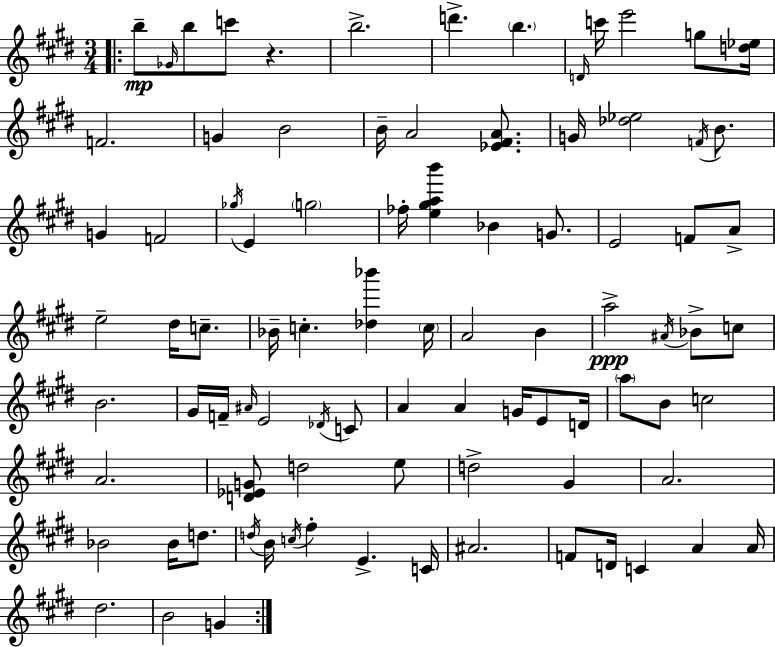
{
  \clef treble
  \numericTimeSignature
  \time 3/4
  \key e \major
  \repeat volta 2 { \bar ".|:" b''8--\mp \grace { ges'16 } b''8 c'''8 r4. | b''2.-> | d'''4.-> \parenthesize b''4. | \grace { d'16 } c'''16 e'''2 g''8 <d'' ees''>16 | \break f'2. | g'4 b'2 | b'16-- a'2 <ees' fis' a'>8. | g'16 <des'' ees''>2 \acciaccatura { f'16 } b'8. | \break g'4 f'2 | \acciaccatura { ges''16 } e'4 \parenthesize g''2 | fes''16-. <e'' gis'' a'' b'''>4 bes'4 g'8. | e'2 f'8 a'8-> | \break e''2-- dis''16 c''8.-- | bes'16-- c''4.-. <des'' bes'''>4 \parenthesize c''16 | a'2 b'4 | a''2->\ppp \acciaccatura { ais'16 } bes'8-> c''8 | \break b'2. | gis'16 f'16-- \grace { ais'16 } e'2 \acciaccatura { des'16 } c'8 | a'4 a'4 g'16 e'8 d'16 | \parenthesize a''8 b'8 c''2 | \break a'2. | <d' ees' g'>8 d''2 e''8 | d''2-> gis'4 | a'2. | \break bes'2 bes'16 d''8. | \acciaccatura { d''16 } b'16 \acciaccatura { c''16 } fis''4-. e'4.-> c'16 | ais'2. | f'8 d'16 c'4 a'4 a'16 | \break dis''2. | b'2 g'4 | }
}